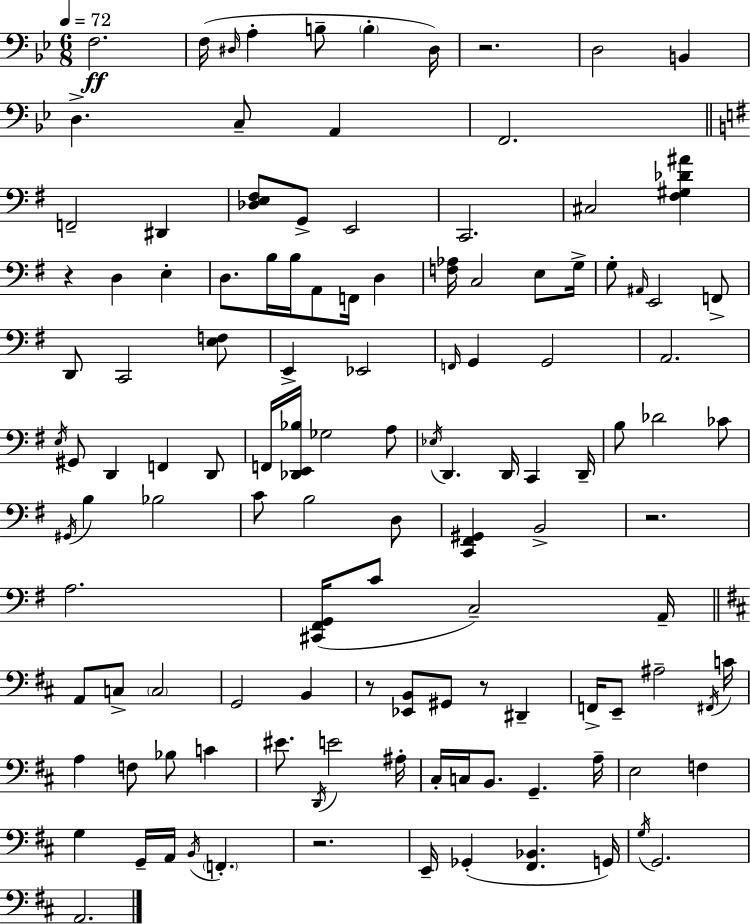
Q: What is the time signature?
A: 6/8